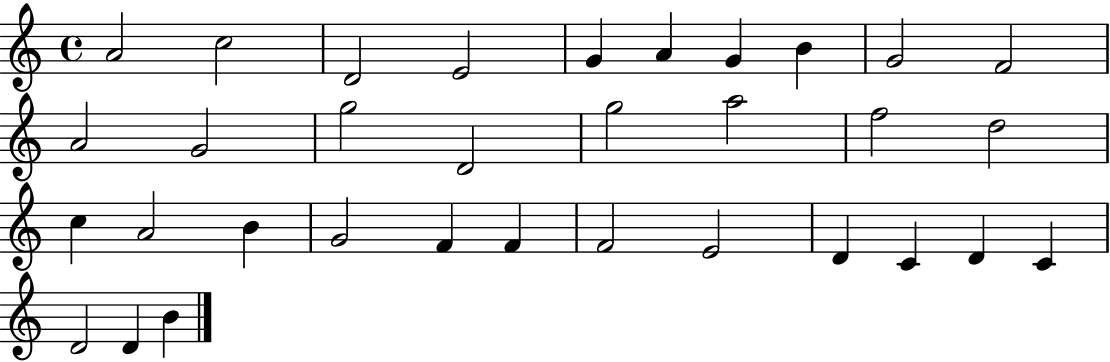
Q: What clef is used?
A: treble